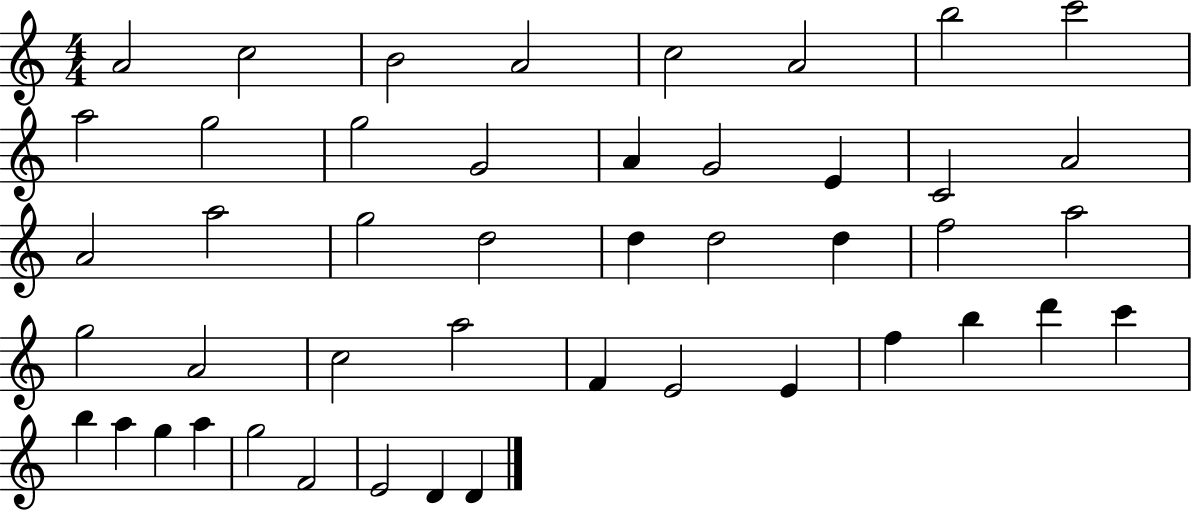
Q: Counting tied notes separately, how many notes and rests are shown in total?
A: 46